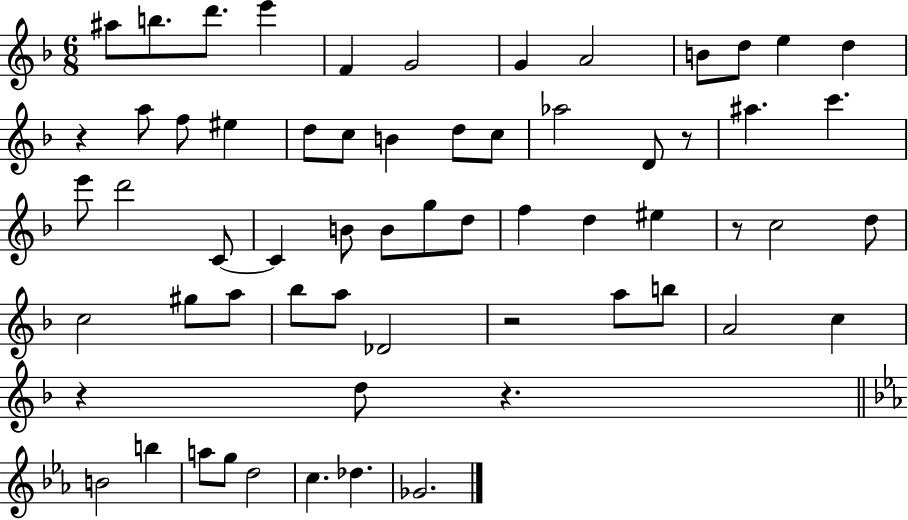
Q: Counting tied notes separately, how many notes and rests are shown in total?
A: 62